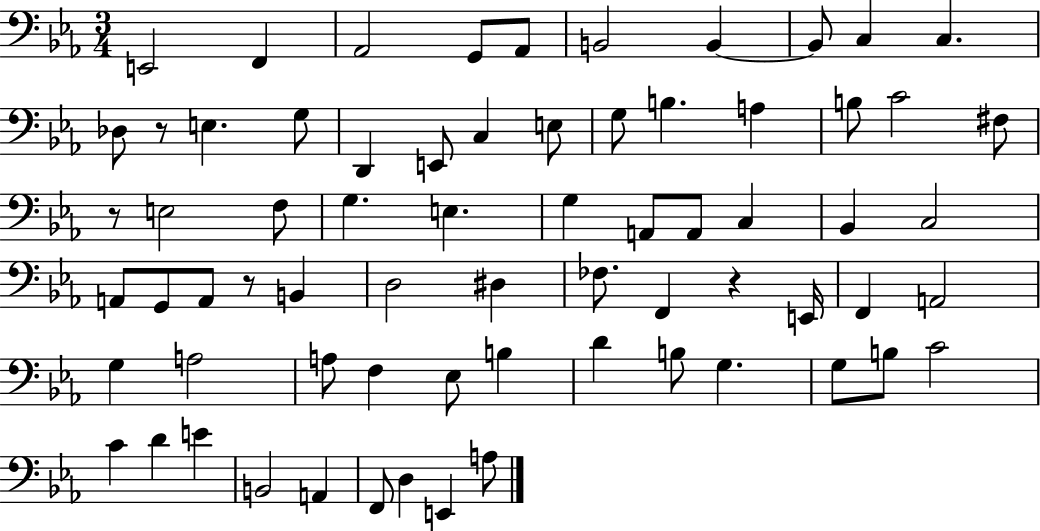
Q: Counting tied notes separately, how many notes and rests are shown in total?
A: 69